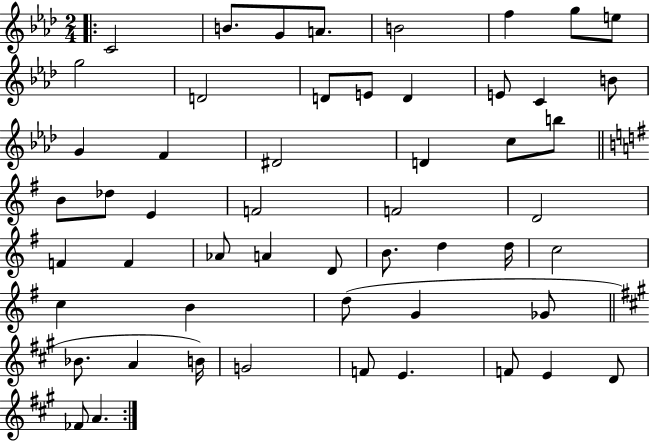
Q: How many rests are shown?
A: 0